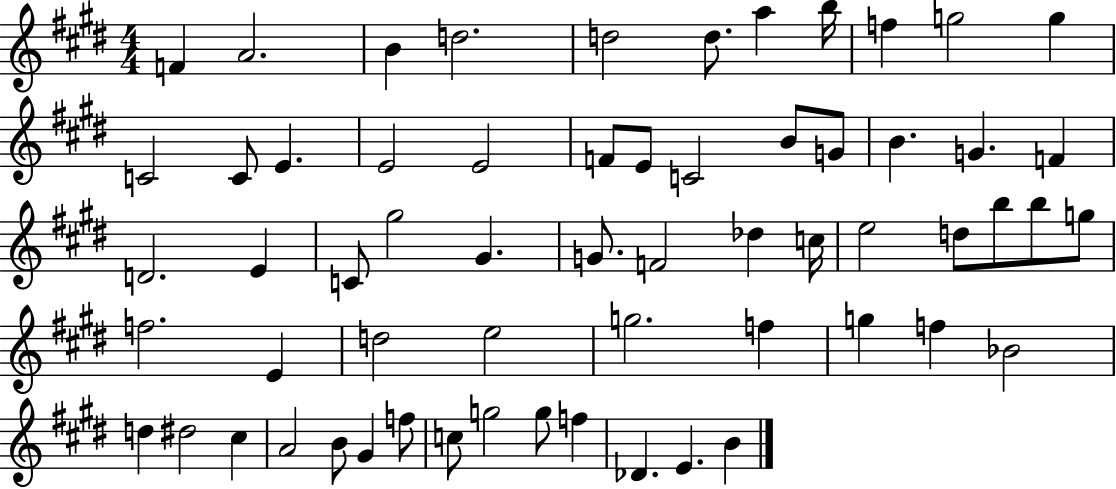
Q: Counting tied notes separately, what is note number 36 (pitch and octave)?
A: B5